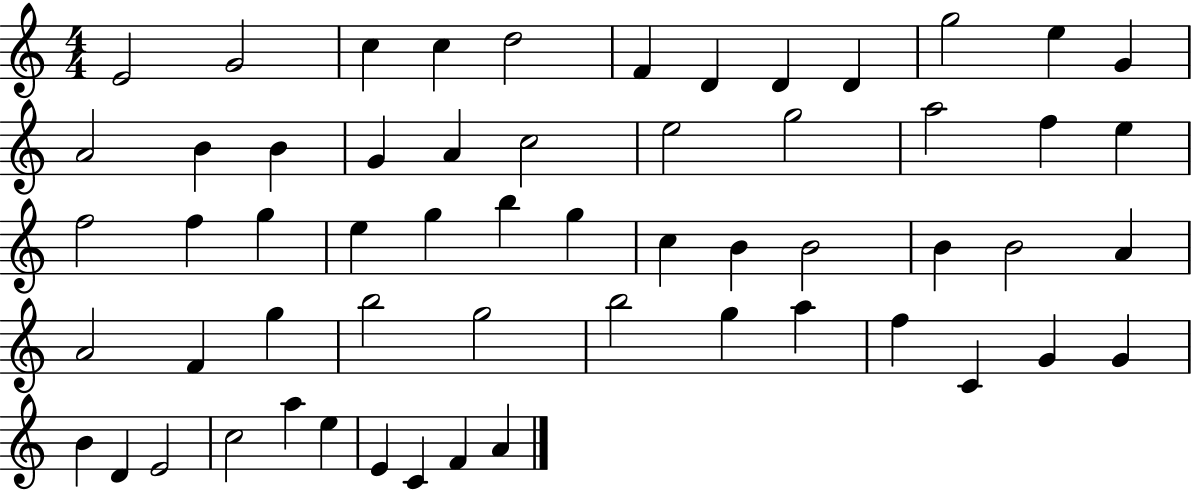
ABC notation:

X:1
T:
M:4/4
L:1/8
K:C
E4 G4 | c2 c2 d4 | F2 D2 D2 D2 | g4 e2 G2 |
A4 B2 B2 | G2 A2 c4 | e4 g4 | a4 f2 e2 |
f4 f2 g2 | e2 g2 b2 g2 | c2 B2 B4 | B2 B4 A2 |
A4 F2 g2 | b4 g4 | b4 g2 a2 | f2 C2 G2 G2 |
B2 D2 E4 | c4 a2 e2 | E2 C2 F2 A2 |]